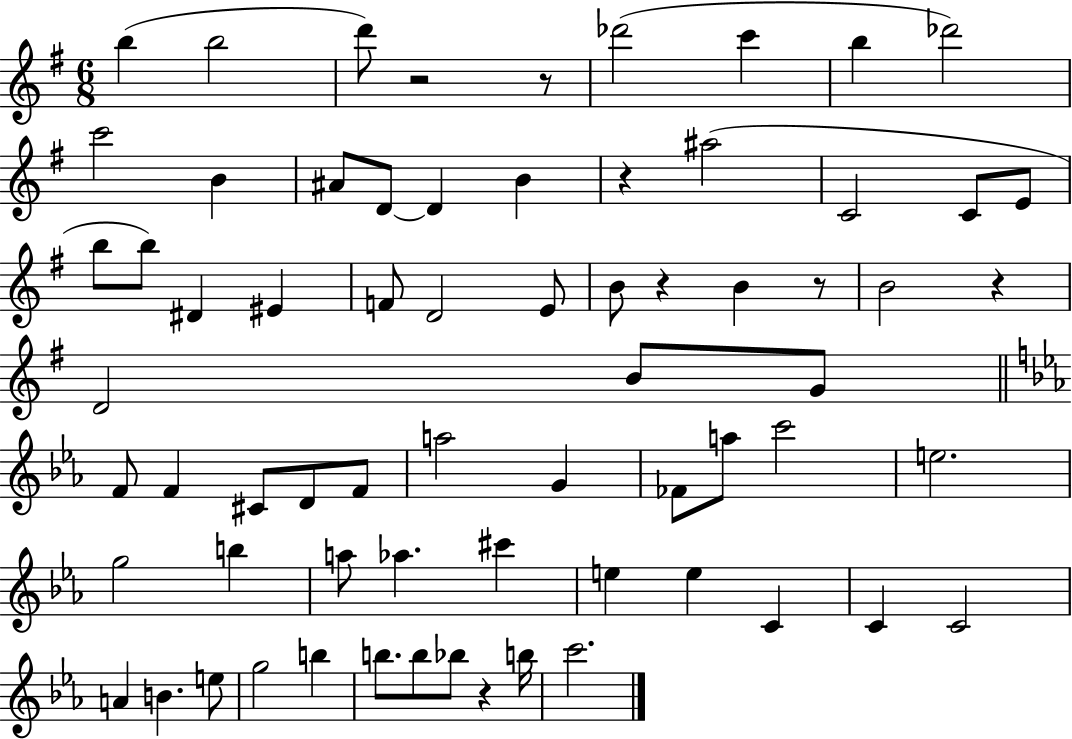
{
  \clef treble
  \numericTimeSignature
  \time 6/8
  \key g \major
  b''4( b''2 | d'''8) r2 r8 | des'''2( c'''4 | b''4 des'''2) | \break c'''2 b'4 | ais'8 d'8~ d'4 b'4 | r4 ais''2( | c'2 c'8 e'8 | \break b''8 b''8) dis'4 eis'4 | f'8 d'2 e'8 | b'8 r4 b'4 r8 | b'2 r4 | \break d'2 b'8 g'8 | \bar "||" \break \key ees \major f'8 f'4 cis'8 d'8 f'8 | a''2 g'4 | fes'8 a''8 c'''2 | e''2. | \break g''2 b''4 | a''8 aes''4. cis'''4 | e''4 e''4 c'4 | c'4 c'2 | \break a'4 b'4. e''8 | g''2 b''4 | b''8. b''8 bes''8 r4 b''16 | c'''2. | \break \bar "|."
}